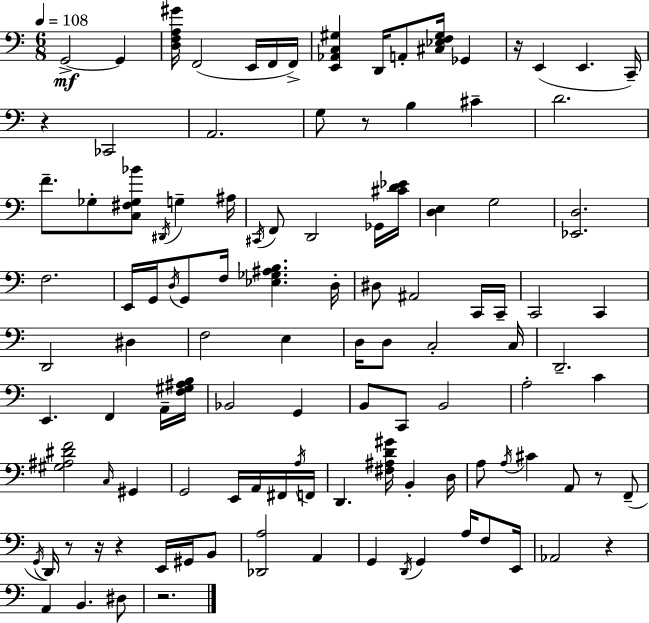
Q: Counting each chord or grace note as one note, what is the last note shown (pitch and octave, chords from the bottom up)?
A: D#3